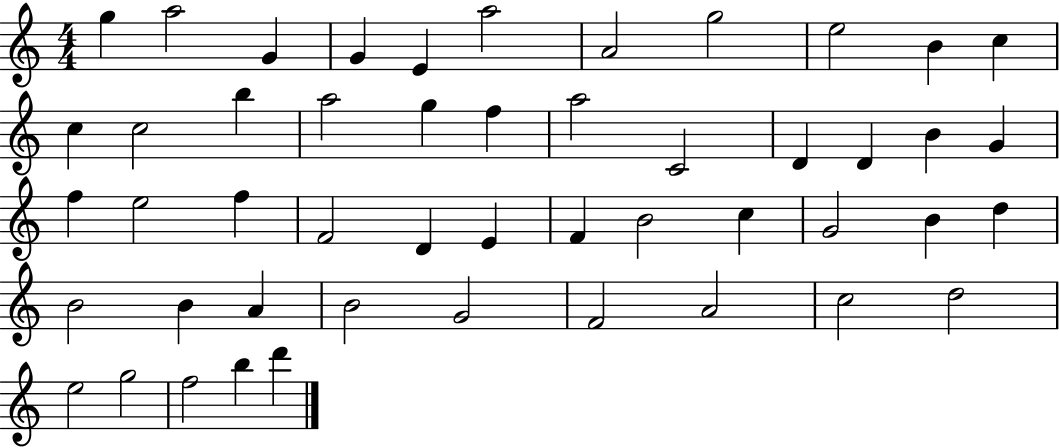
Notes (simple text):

G5/q A5/h G4/q G4/q E4/q A5/h A4/h G5/h E5/h B4/q C5/q C5/q C5/h B5/q A5/h G5/q F5/q A5/h C4/h D4/q D4/q B4/q G4/q F5/q E5/h F5/q F4/h D4/q E4/q F4/q B4/h C5/q G4/h B4/q D5/q B4/h B4/q A4/q B4/h G4/h F4/h A4/h C5/h D5/h E5/h G5/h F5/h B5/q D6/q